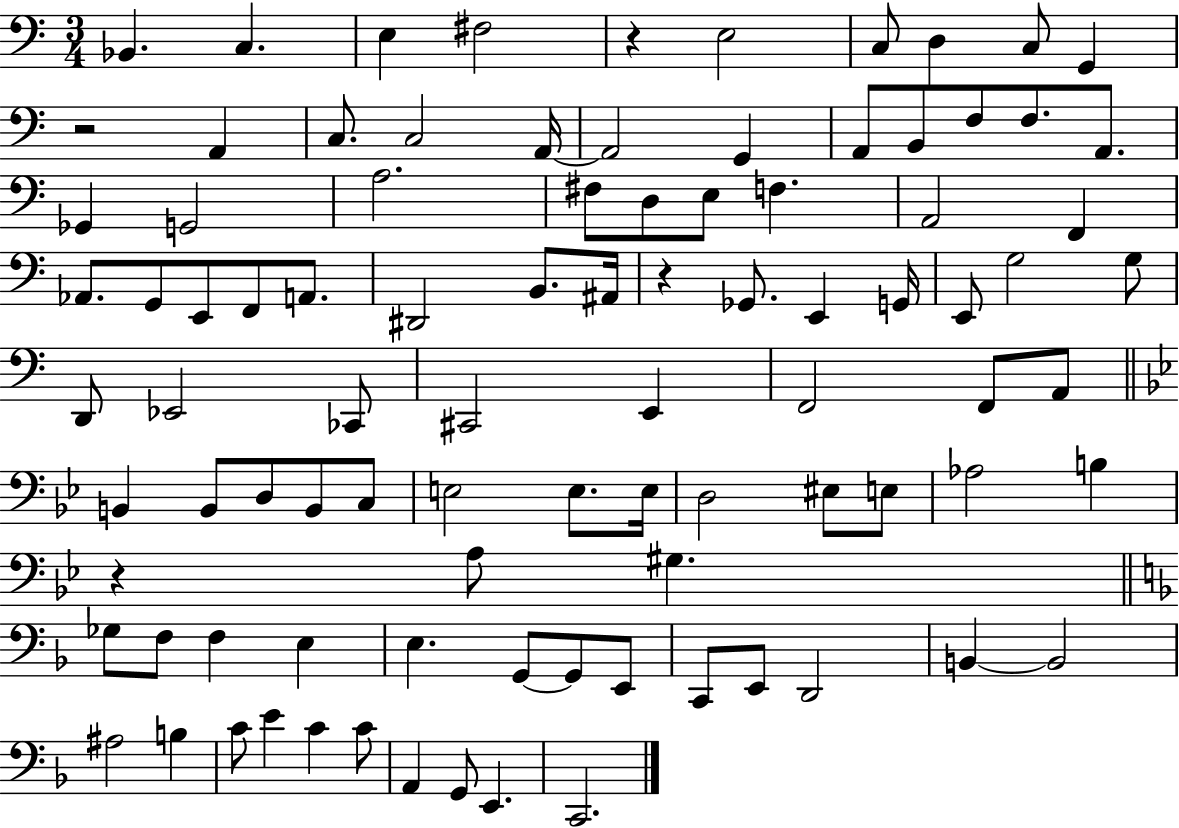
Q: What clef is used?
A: bass